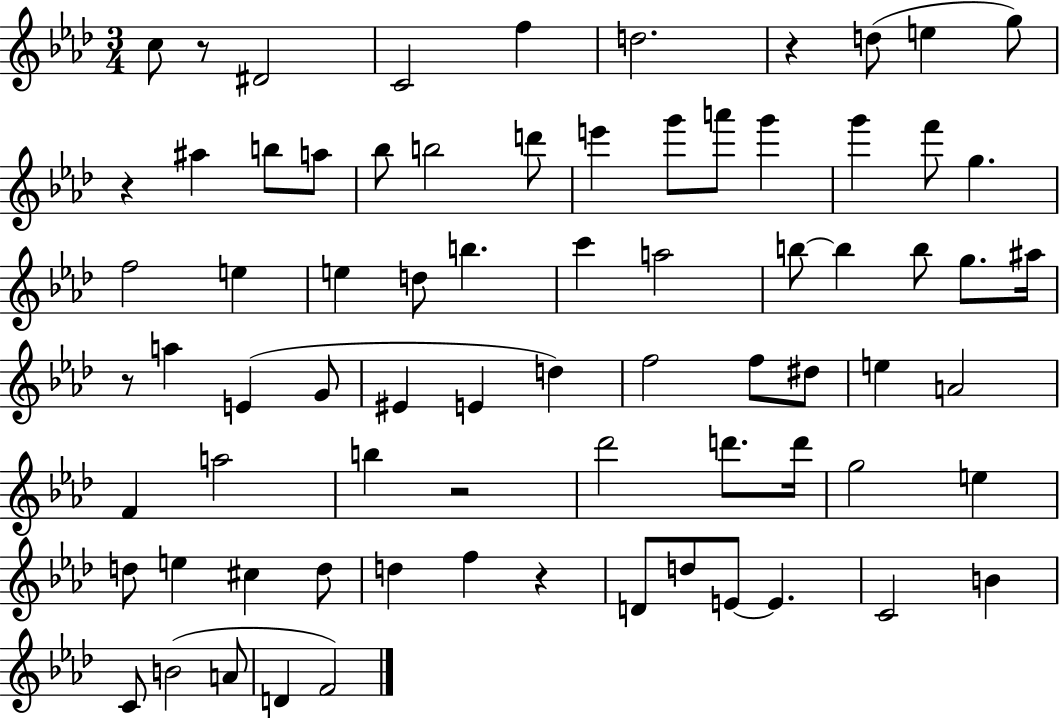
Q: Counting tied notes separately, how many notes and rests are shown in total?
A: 75